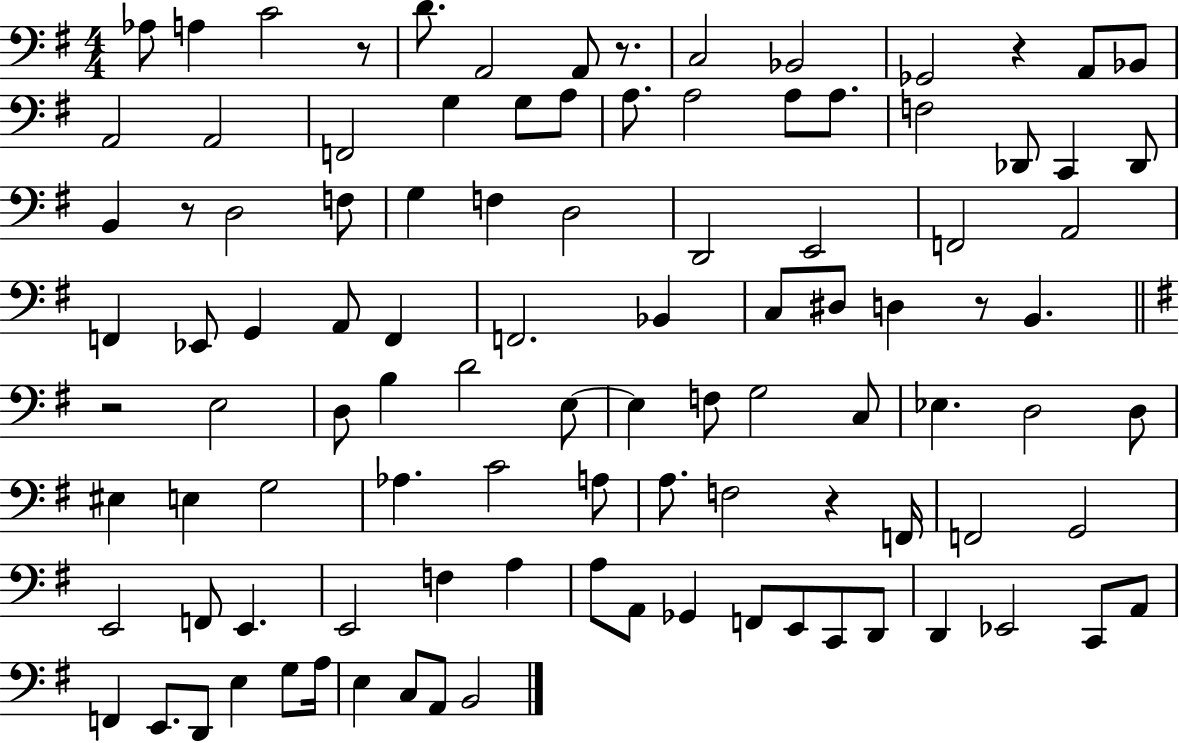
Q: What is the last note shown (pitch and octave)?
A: B2